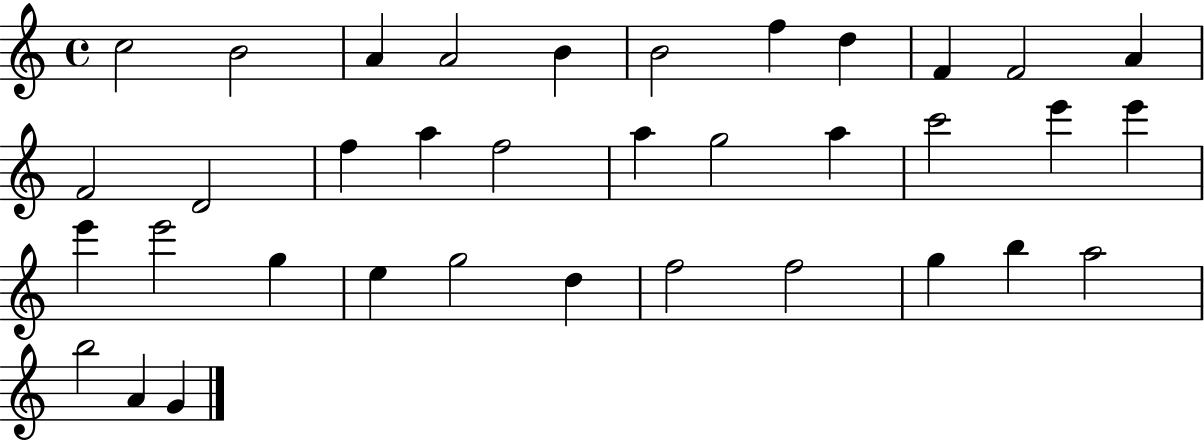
X:1
T:
M:C
L:1/8
K:C
c4 B4 | A2 A4 B2 | B4 f2 d2 | F2 F4 A2 |
F4 D4 | f2 a2 f4 | a2 g4 a2 | c'4 e'2 e'2 |
e'2 e'4 g2 | e2 g4 d2 | f4 f4 | g2 b2 a4 |
b4 A2 G2 |]